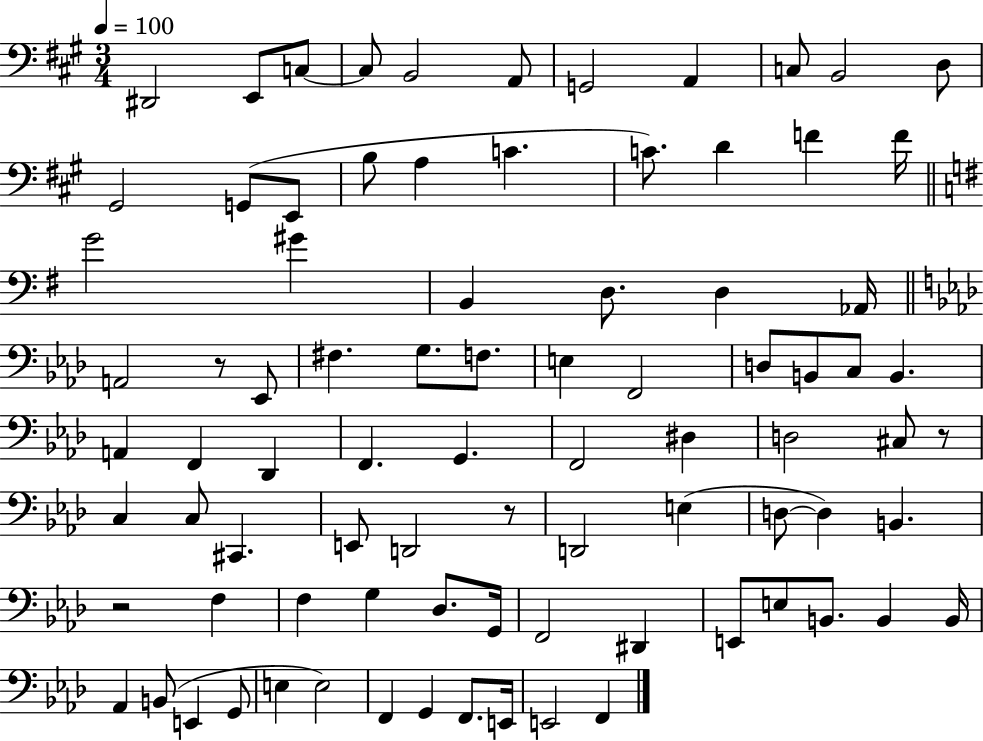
D#2/h E2/e C3/e C3/e B2/h A2/e G2/h A2/q C3/e B2/h D3/e G#2/h G2/e E2/e B3/e A3/q C4/q. C4/e. D4/q F4/q F4/s G4/h G#4/q B2/q D3/e. D3/q Ab2/s A2/h R/e Eb2/e F#3/q. G3/e. F3/e. E3/q F2/h D3/e B2/e C3/e B2/q. A2/q F2/q Db2/q F2/q. G2/q. F2/h D#3/q D3/h C#3/e R/e C3/q C3/e C#2/q. E2/e D2/h R/e D2/h E3/q D3/e D3/q B2/q. R/h F3/q F3/q G3/q Db3/e. G2/s F2/h D#2/q E2/e E3/e B2/e. B2/q B2/s Ab2/q B2/e E2/q G2/e E3/q E3/h F2/q G2/q F2/e. E2/s E2/h F2/q